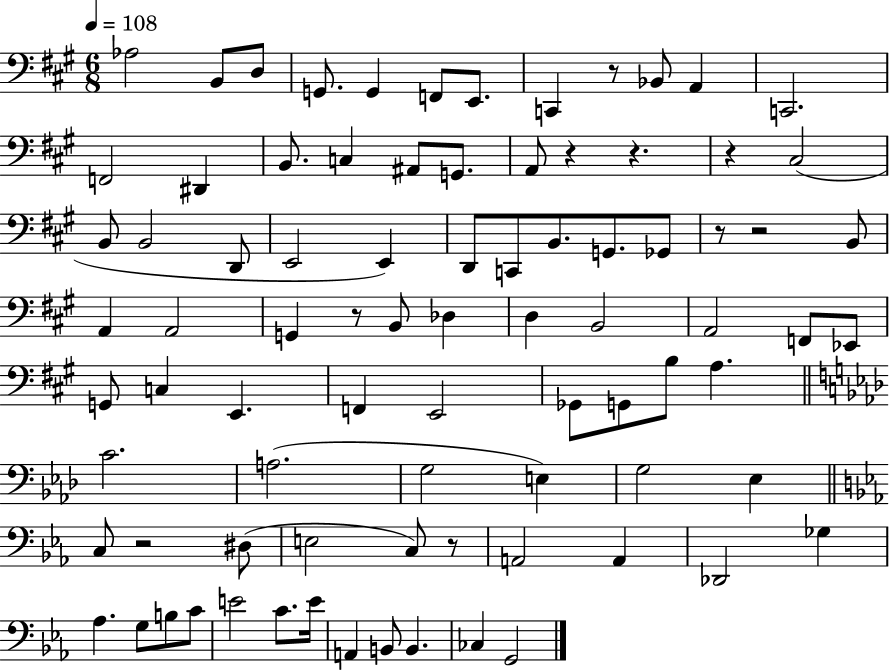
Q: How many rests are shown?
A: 9